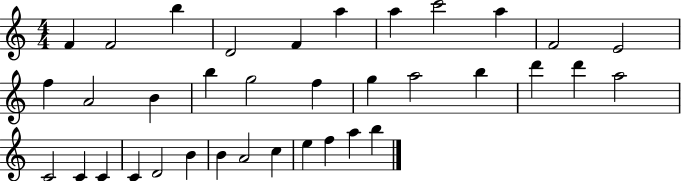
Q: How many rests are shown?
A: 0